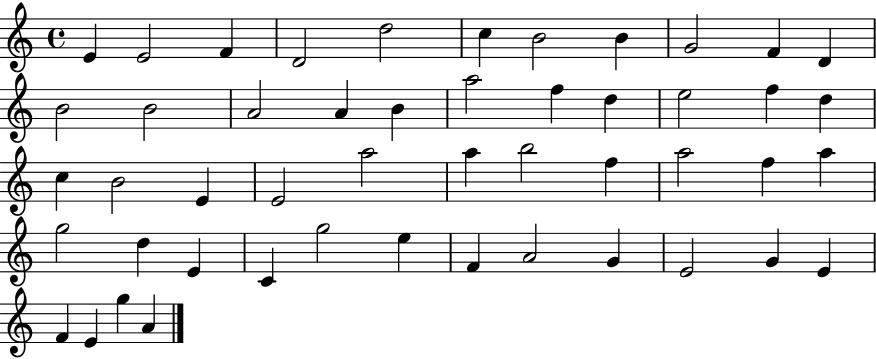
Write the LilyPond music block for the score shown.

{
  \clef treble
  \time 4/4
  \defaultTimeSignature
  \key c \major
  e'4 e'2 f'4 | d'2 d''2 | c''4 b'2 b'4 | g'2 f'4 d'4 | \break b'2 b'2 | a'2 a'4 b'4 | a''2 f''4 d''4 | e''2 f''4 d''4 | \break c''4 b'2 e'4 | e'2 a''2 | a''4 b''2 f''4 | a''2 f''4 a''4 | \break g''2 d''4 e'4 | c'4 g''2 e''4 | f'4 a'2 g'4 | e'2 g'4 e'4 | \break f'4 e'4 g''4 a'4 | \bar "|."
}